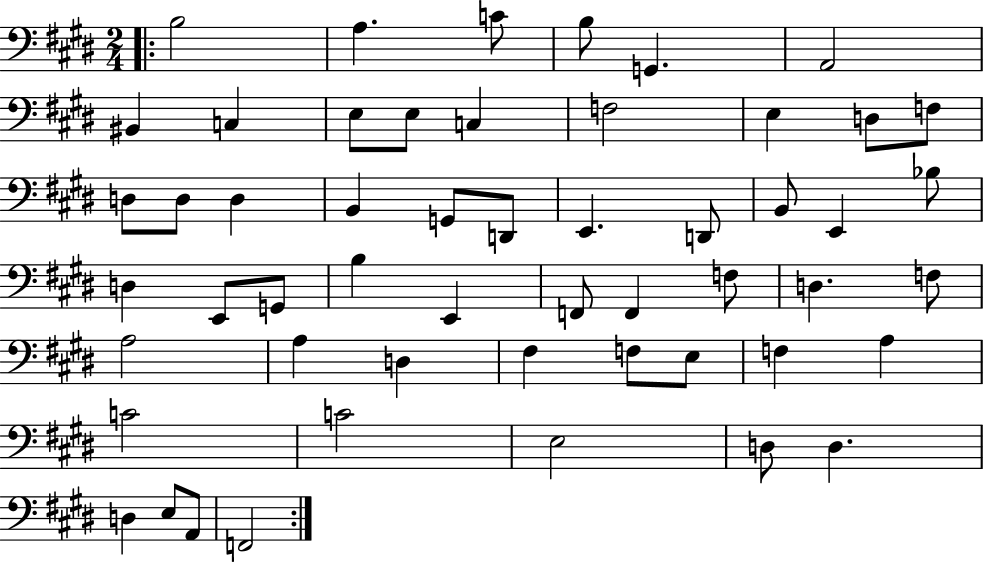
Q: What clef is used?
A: bass